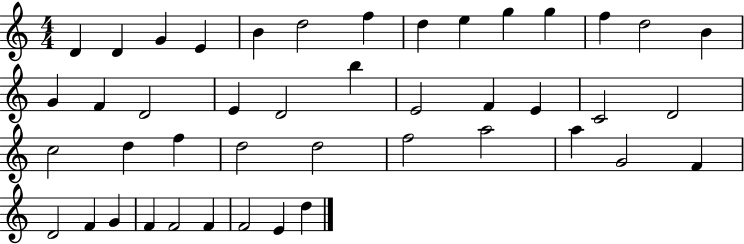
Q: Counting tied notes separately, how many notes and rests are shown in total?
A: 44